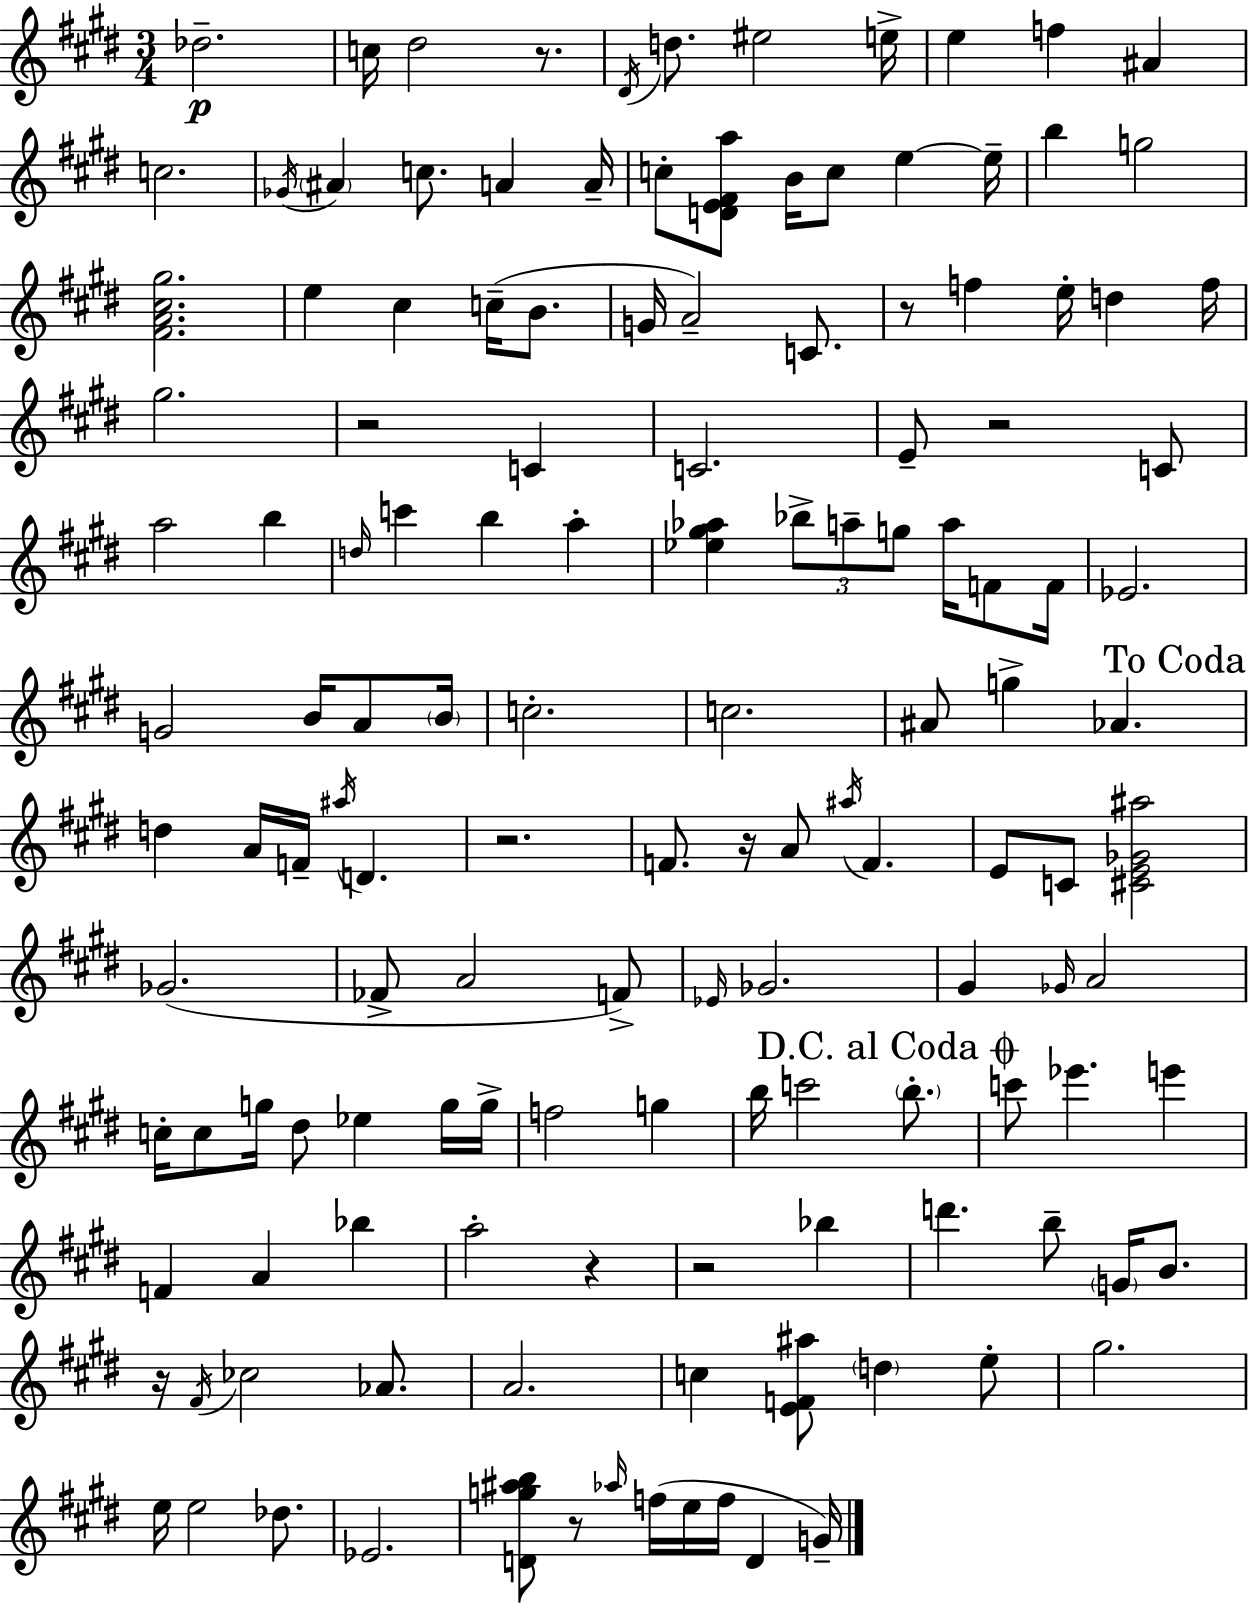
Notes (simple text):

Db5/h. C5/s D#5/h R/e. {D#4/s} D5/e. E#5/h E5/s E5/q F5/q A#4/q C5/h. {Gb4/s} A#4/q C5/e. A4/q A4/s C5/e [D4,E4,F#4,A5]/e B4/s C5/e E5/q E5/s B5/q G5/h [F#4,A4,C#5,G#5]/h. E5/q C#5/q C5/s B4/e. G4/s A4/h C4/e. R/e F5/q E5/s D5/q F5/s G#5/h. R/h C4/q C4/h. E4/e R/h C4/e A5/h B5/q {D5/s} C6/q B5/q A5/q [Eb5,G#5,Ab5]/q 3(Bb5/e A5/e G5/e) A5/s F4/e F4/s Eb4/h. G4/h B4/s A4/e B4/s C5/h. C5/h. A#4/e G5/q Ab4/q. D5/q A4/s F4/s {A#5/s} D4/q. R/h. F4/e. R/s A4/e {A#5/s} F4/q. E4/e C4/e [C#4,E4,Gb4,A#5]/h Gb4/h. Fb4/e A4/h F4/e {Eb4/s} Gb4/h. G#4/q {Gb4/s} A4/h C5/s C5/e G5/s D#5/e Eb5/q G5/s G5/s F5/h G5/q B5/s C6/h B5/e. C6/e Eb6/q. E6/q F4/q A4/q Bb5/q A5/h R/q R/h Bb5/q D6/q. B5/e G4/s B4/e. R/s {F#4/s} Cb5/h Ab4/e. A4/h. C5/q [E4,F4,A#5]/e D5/q E5/e G#5/h. E5/s E5/h Db5/e. Eb4/h. [D4,G5,A#5,B5]/e R/e {Ab5/s} F5/s E5/s F5/s D4/q G4/s